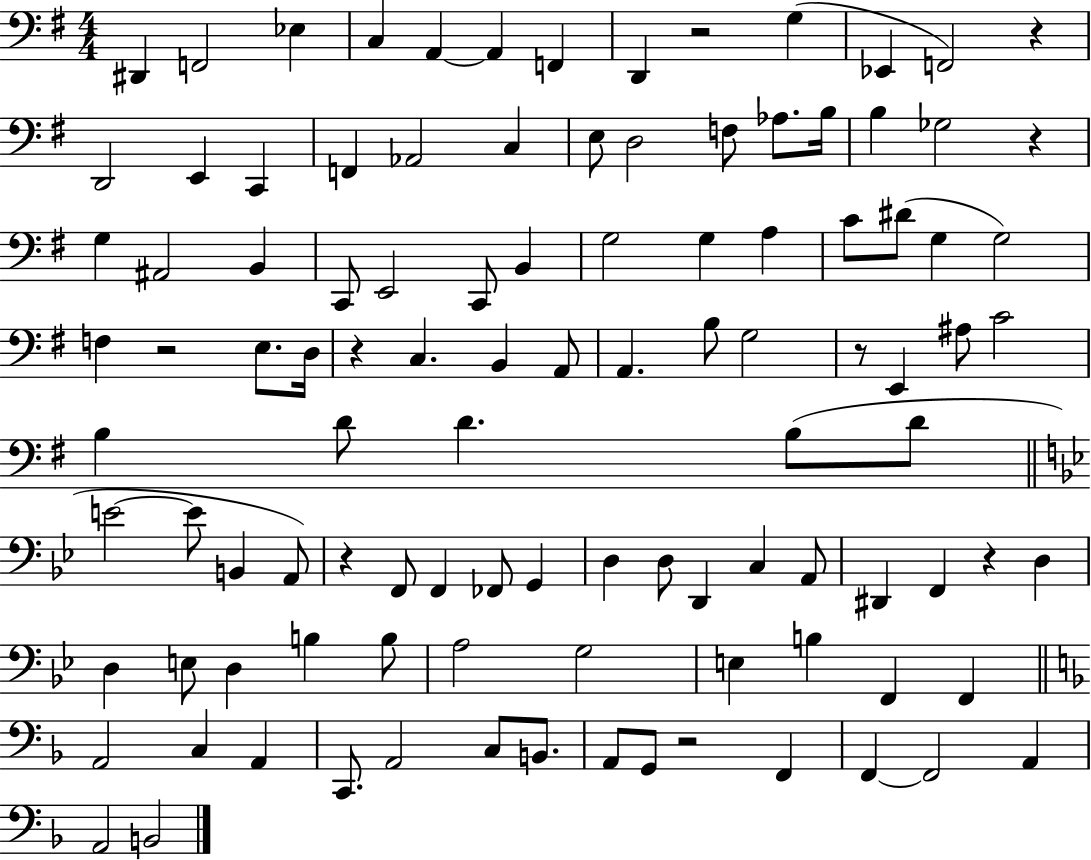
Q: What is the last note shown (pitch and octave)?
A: B2